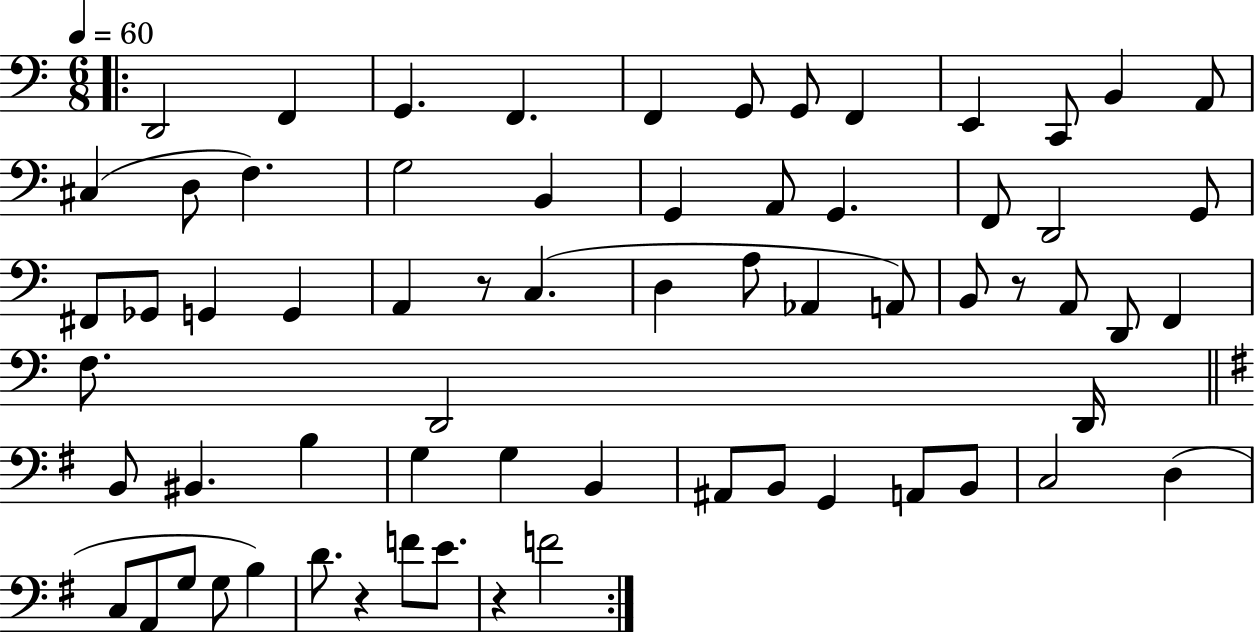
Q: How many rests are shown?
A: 4